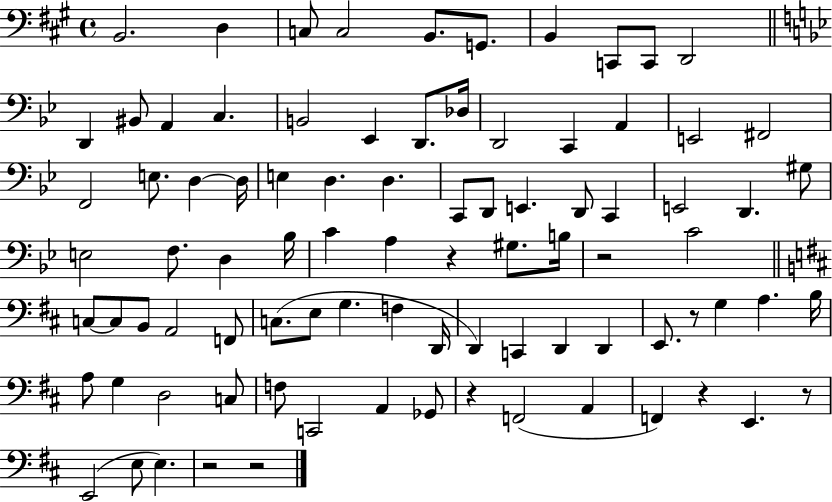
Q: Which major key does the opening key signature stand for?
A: A major